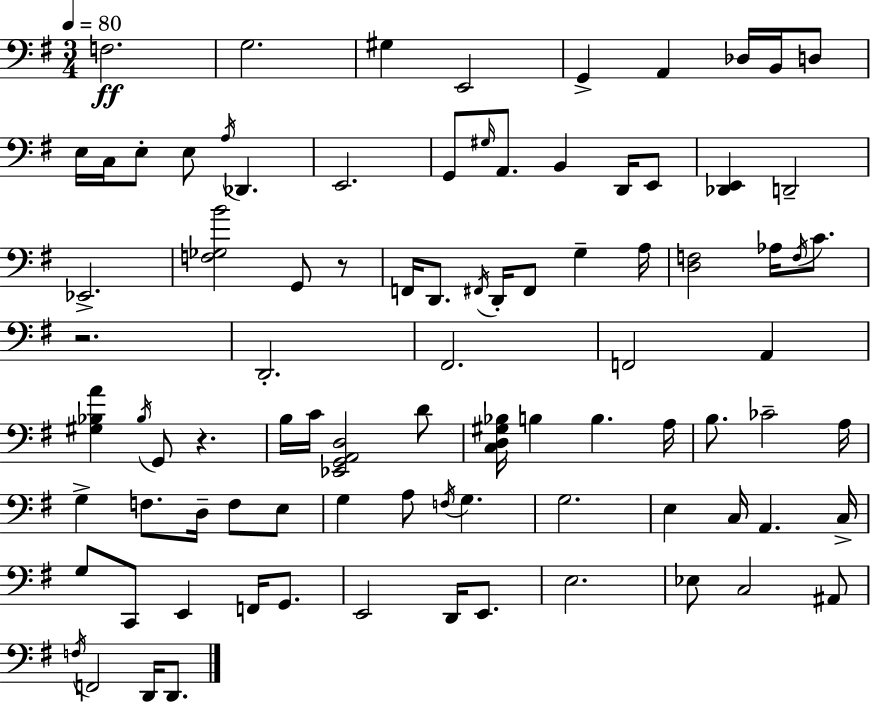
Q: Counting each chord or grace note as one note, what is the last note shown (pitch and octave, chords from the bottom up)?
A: D2